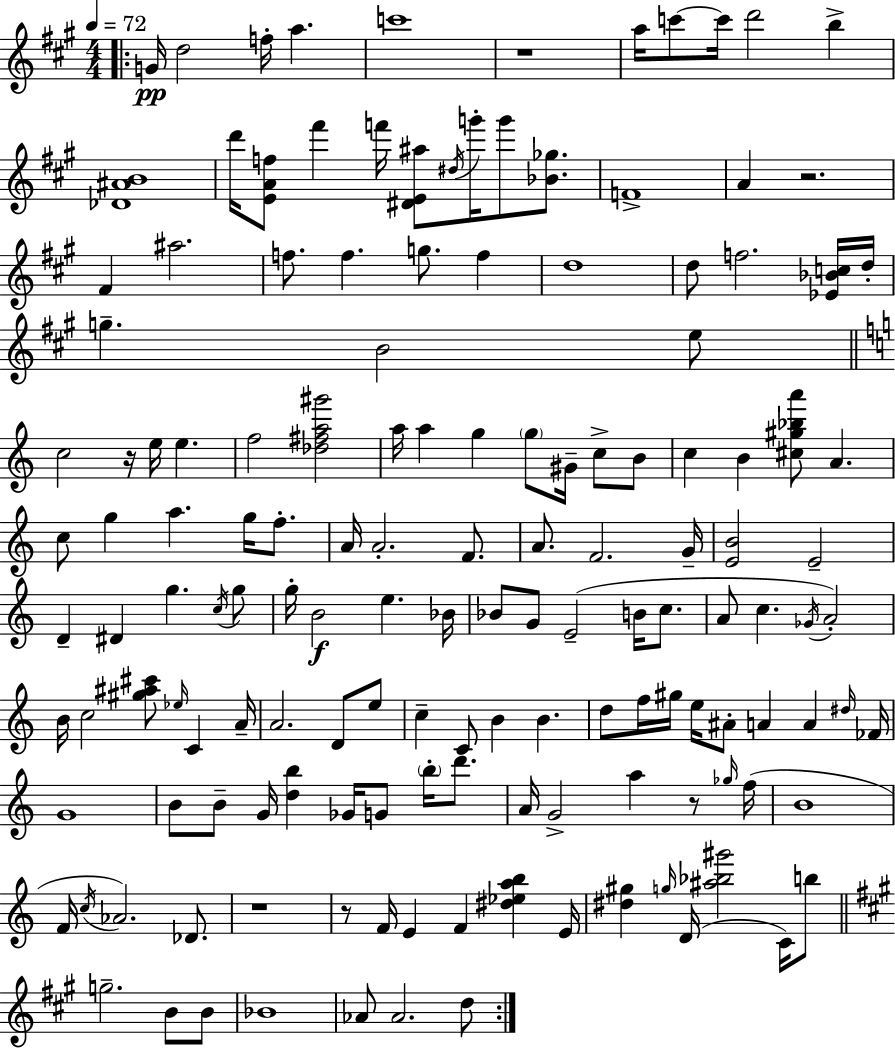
G4/s D5/h F5/s A5/q. C6/w R/w A5/s C6/e C6/s D6/h B5/q [Db4,A#4,B4]/w D6/s [E4,A4,F5]/e F#6/q F6/s [D#4,E4,A#5]/e {D#5/s} G6/s G6/e [Bb4,Gb5]/e. F4/w A4/q R/h. F#4/q A#5/h. F5/e. F5/q. G5/e. F5/q D5/w D5/e F5/h. [Eb4,Bb4,C5]/s D5/s G5/q. B4/h E5/e C5/h R/s E5/s E5/q. F5/h [Db5,F#5,A5,G#6]/h A5/s A5/q G5/q G5/e G#4/s C5/e B4/e C5/q B4/q [C#5,G#5,Bb5,A6]/e A4/q. C5/e G5/q A5/q. G5/s F5/e. A4/s A4/h. F4/e. A4/e. F4/h. G4/s [E4,B4]/h E4/h D4/q D#4/q G5/q. {C5/s} G5/e G5/s B4/h E5/q. Bb4/s Bb4/e G4/e E4/h B4/s C5/e. A4/e C5/q. {Gb4/s} A4/h B4/s C5/h [G#5,A#5,C#6]/e {Eb5/s} C4/q A4/s A4/h. D4/e E5/e C5/q C4/e B4/q B4/q. D5/e F5/s G#5/s E5/s A#4/e A4/q A4/q {D#5/s} Fb4/s G4/w B4/e B4/e G4/s [D5,B5]/q Gb4/s G4/e B5/s D6/e. A4/s G4/h A5/q R/e {Gb5/s} F5/s B4/w F4/s {C5/s} Ab4/h. Db4/e. R/w R/e F4/s E4/q F4/q [D#5,Eb5,A5,B5]/q E4/s [D#5,G#5]/q {G5/s} D4/s [A#5,Bb5,G#6]/h C4/s B5/e G5/h. B4/e B4/e Bb4/w Ab4/e Ab4/h. D5/e